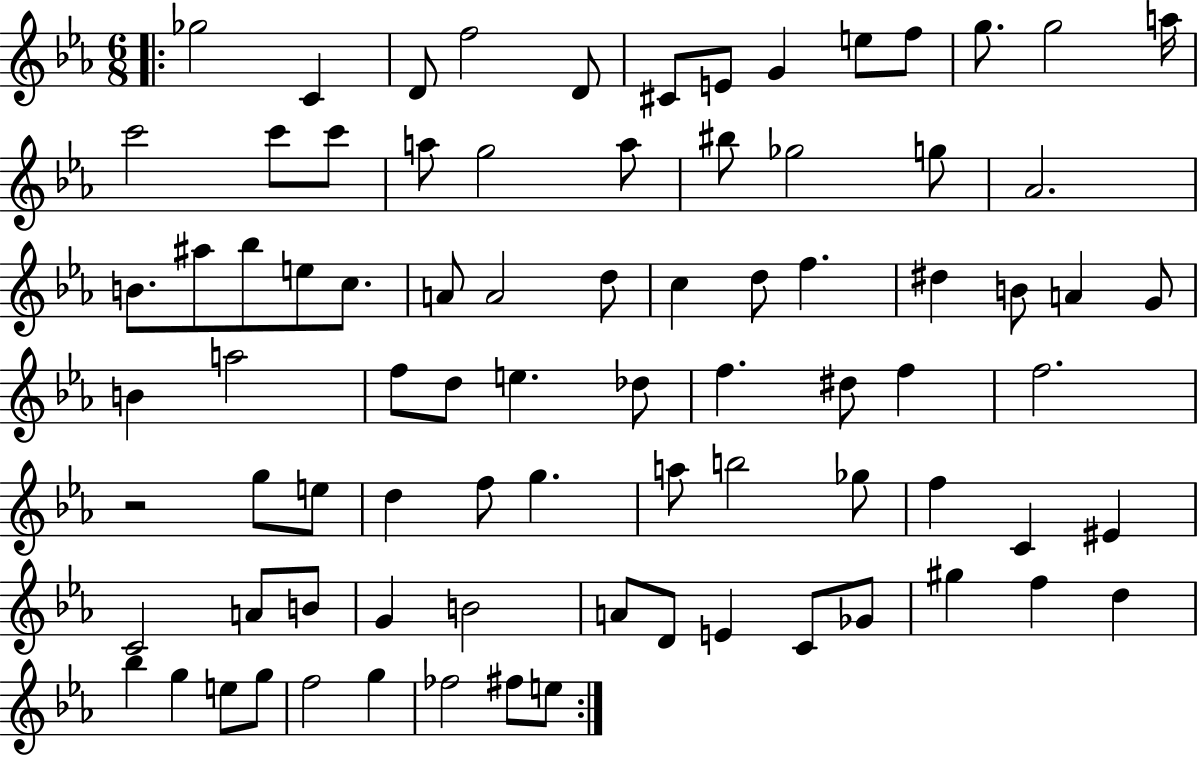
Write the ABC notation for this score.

X:1
T:
M:6/8
L:1/8
K:Eb
|: _g4 C2 | D f4 D | ^C =E G2 =e f | g3/2 g4 =a/2 |
c'4 c' c' | =a g4 =a | ^b _g4 =g | A6 |
=B3/2 ^a _b =e c3/2 | =A =A4 d | c2 d f3 | ^d2 =B =A2 G |
=B2 =a4 | f d =e3 _d | f3 ^d f2 | f6 |
z4 g =e | d2 f g3 | =a =b4 _g | f2 C2 ^E2 |
C4 =A =B | G2 =B4 | =A D =E2 C _G | ^g2 f2 d2 |
b2 g2 =e g | f4 g2 | _f4 ^f =e :|